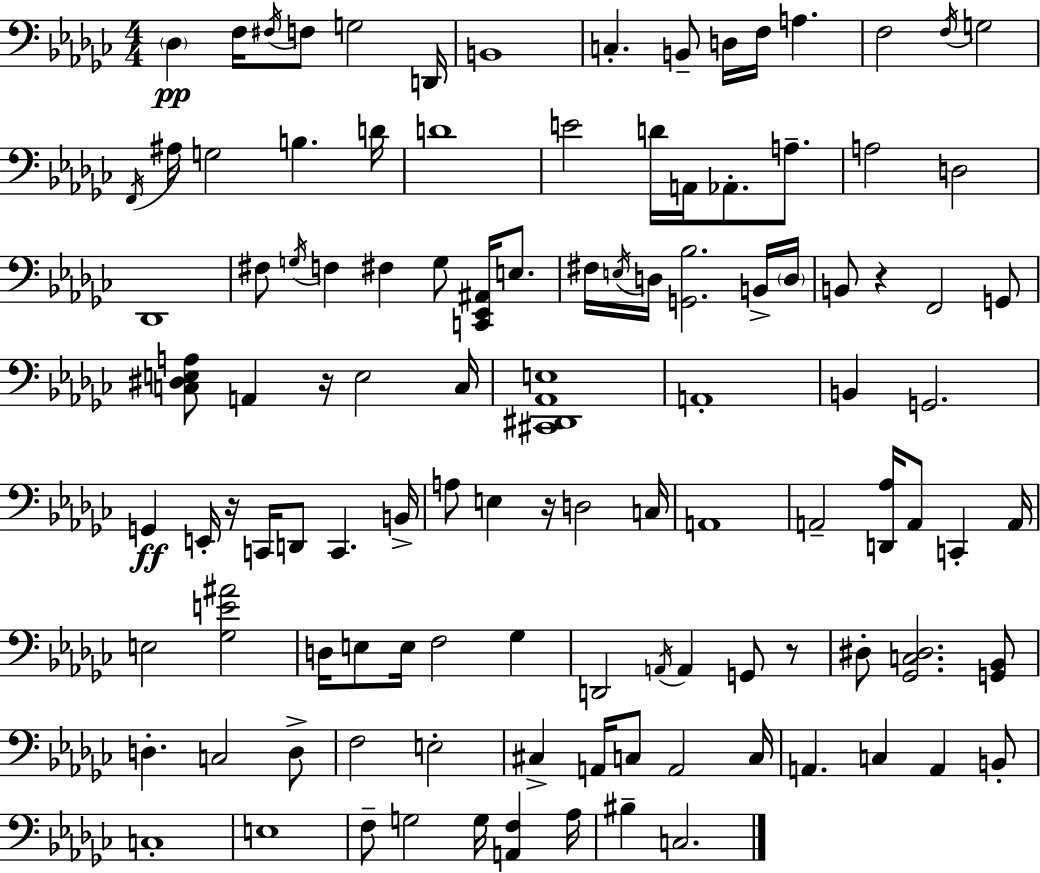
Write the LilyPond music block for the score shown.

{
  \clef bass
  \numericTimeSignature
  \time 4/4
  \key ees \minor
  \parenthesize des4\pp f16 \acciaccatura { fis16 } f8 g2 d,16 | b,1 | c4.-. b,8-- d16 f16 a4. | f2 \acciaccatura { f16 } g2 | \break \acciaccatura { f,16 } ais16 g2 b4. d'16 | d'1 | e'2 d'16 a,16 aes,8.-. a8.-- | a2 d2 | \break des,1 | fis8 \acciaccatura { g16 } f4 fis4 g8 <c, ees, ais,>16 e8. | fis16 \acciaccatura { e16 } d16 <g, bes>2. b,16-> \parenthesize d16 | b,8 r4 f,2 g,8 | \break <c dis e a>8 a,4 r16 e2 c16 | <cis, dis, aes, e>1 | a,1-. | b,4 g,2. | \break g,4\ff e,16-. r16 c,16 d,8 c,4. b,16-> | a8 e4 r16 d2 c16 | a,1 | a,2-- <d, aes>16 a,8 c,4-. a,16 | \break e2 <ges e' ais'>2 | d16 e8 e16 f2 ges4 | d,2 \acciaccatura { a,16 } a,4 g,8 r8 | dis8-. <ges, c dis>2. <g, bes,>8 | \break d4.-. c2 d8-> | f2 e2-. | cis4-> a,16 c8 a,2 c16 | a,4. c4 a,4 b,8-. | \break c1-. | e1 | f8-- g2 g16 <a, f>4 aes16 | bis4-- c2. | \break \bar "|."
}